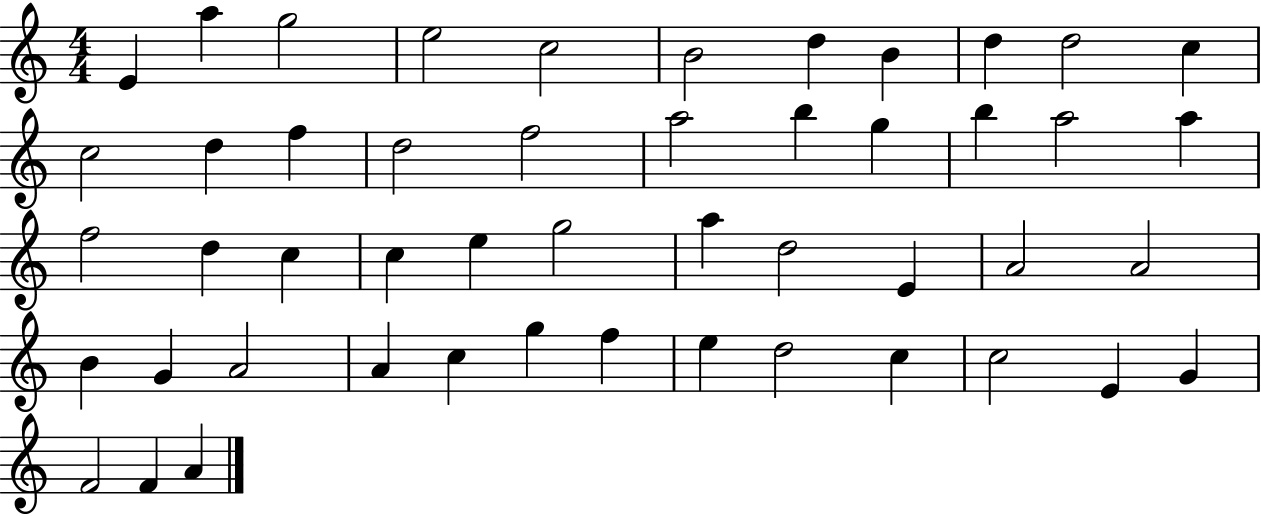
E4/q A5/q G5/h E5/h C5/h B4/h D5/q B4/q D5/q D5/h C5/q C5/h D5/q F5/q D5/h F5/h A5/h B5/q G5/q B5/q A5/h A5/q F5/h D5/q C5/q C5/q E5/q G5/h A5/q D5/h E4/q A4/h A4/h B4/q G4/q A4/h A4/q C5/q G5/q F5/q E5/q D5/h C5/q C5/h E4/q G4/q F4/h F4/q A4/q